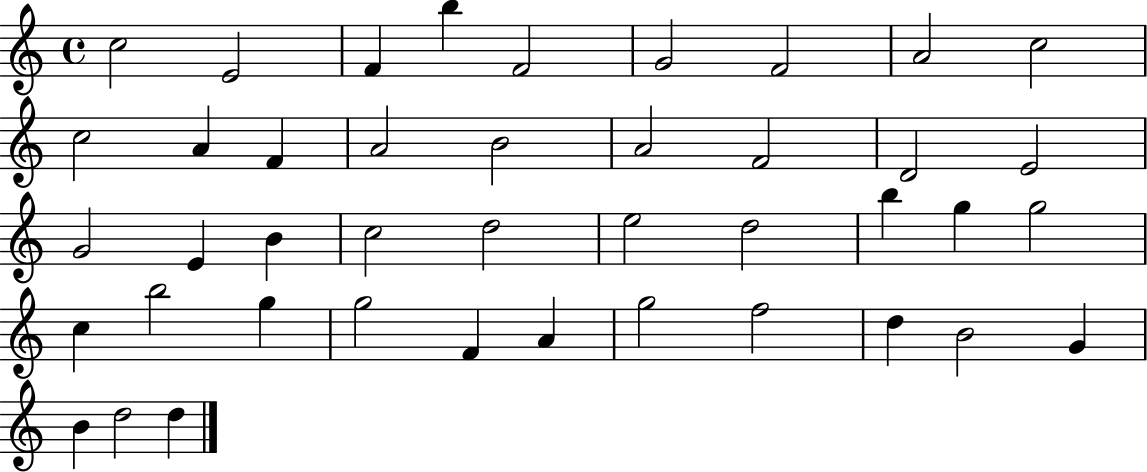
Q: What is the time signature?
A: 4/4